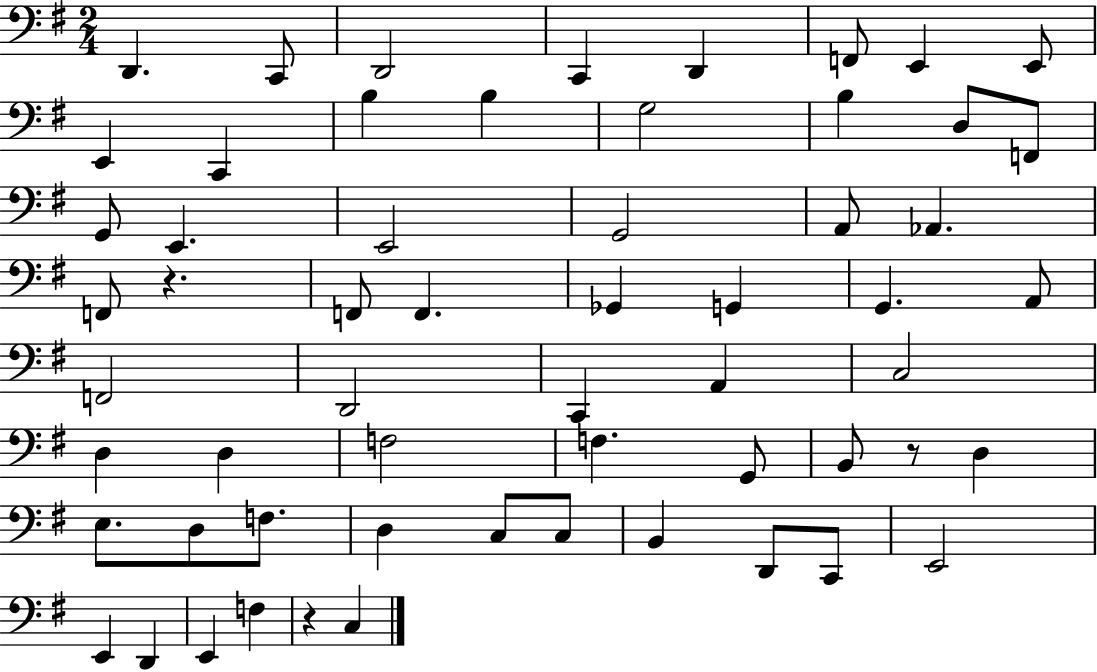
{
  \clef bass
  \numericTimeSignature
  \time 2/4
  \key g \major
  d,4. c,8 | d,2 | c,4 d,4 | f,8 e,4 e,8 | \break e,4 c,4 | b4 b4 | g2 | b4 d8 f,8 | \break g,8 e,4. | e,2 | g,2 | a,8 aes,4. | \break f,8 r4. | f,8 f,4. | ges,4 g,4 | g,4. a,8 | \break f,2 | d,2 | c,4 a,4 | c2 | \break d4 d4 | f2 | f4. g,8 | b,8 r8 d4 | \break e8. d8 f8. | d4 c8 c8 | b,4 d,8 c,8 | e,2 | \break e,4 d,4 | e,4 f4 | r4 c4 | \bar "|."
}